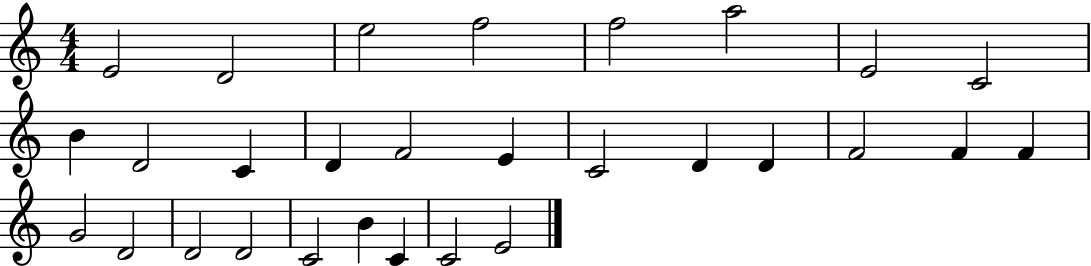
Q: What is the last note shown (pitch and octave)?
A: E4